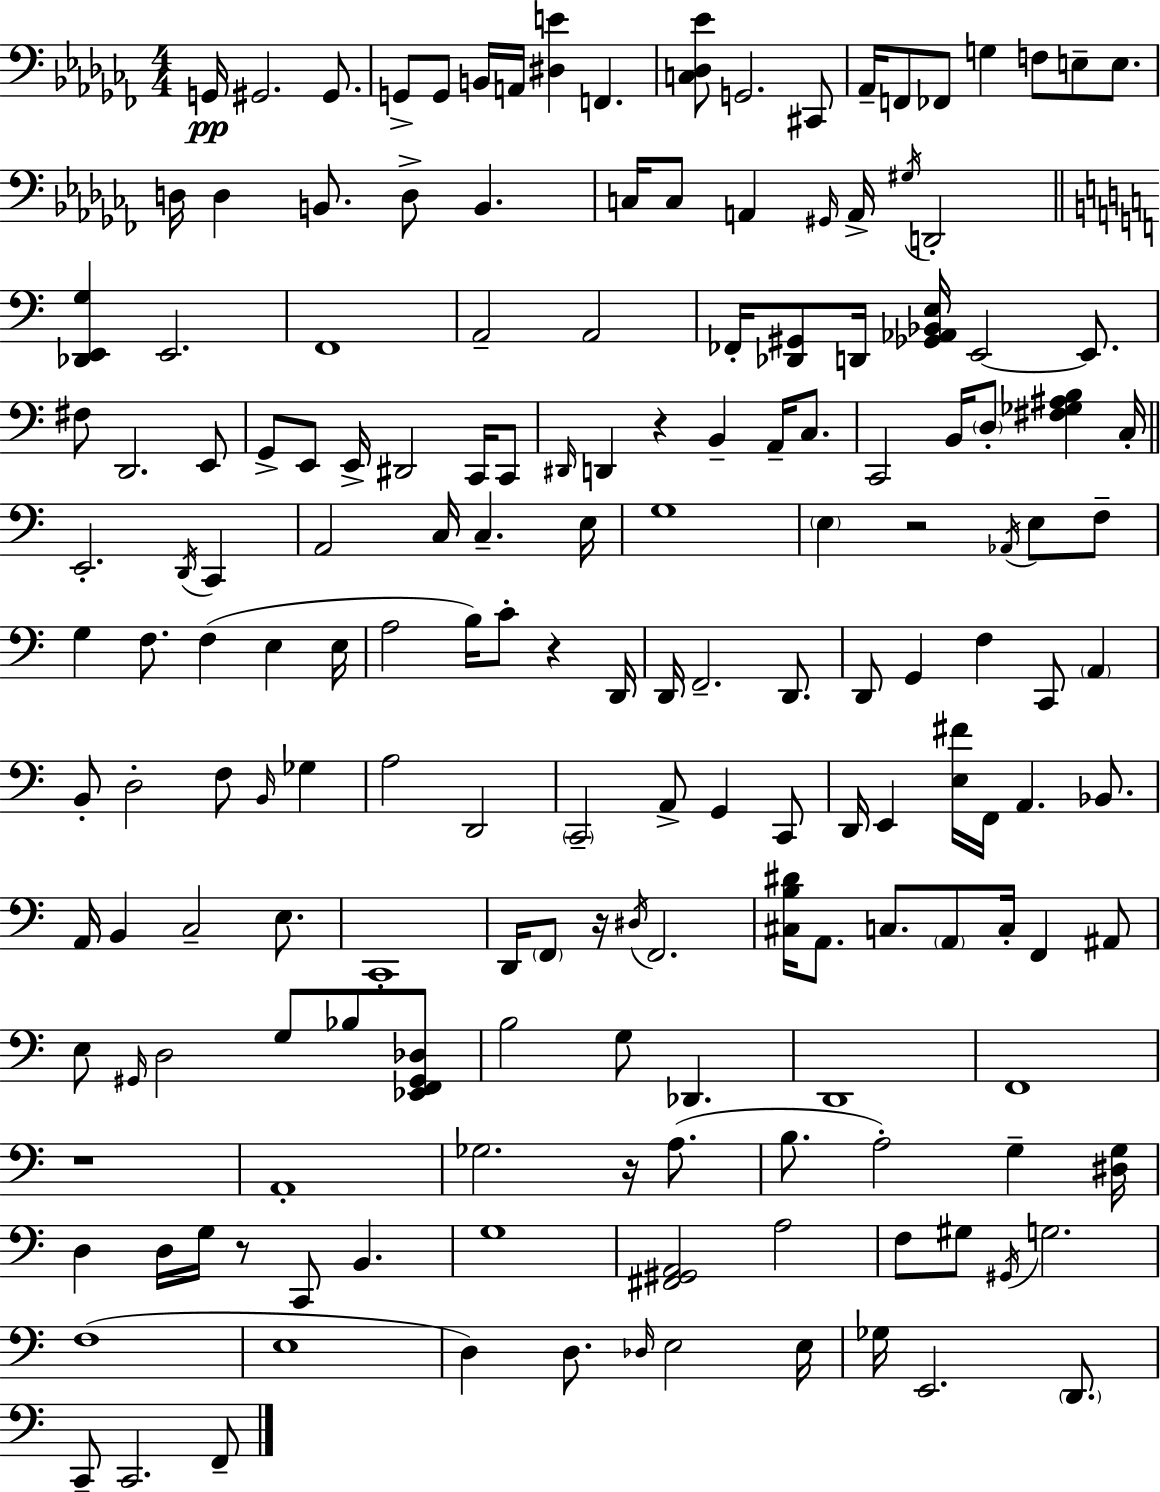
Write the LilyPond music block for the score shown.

{
  \clef bass
  \numericTimeSignature
  \time 4/4
  \key aes \minor
  g,16\pp gis,2. gis,8. | g,8-> g,8 b,16 a,16 <dis e'>4 f,4. | <c des ees'>8 g,2. cis,8 | aes,16-- f,8 fes,8 g4 f8 e8-- e8. | \break d16 d4 b,8. d8-> b,4. | c16 c8 a,4 \grace { gis,16 } a,16-> \acciaccatura { gis16 } d,2-. | \bar "||" \break \key c \major <des, e, g>4 e,2. | f,1 | a,2-- a,2 | fes,16-. <des, gis,>8 d,16 <ges, aes, bes, e>16 e,2~ e,8. | \break fis8 d,2. e,8 | g,8-> e,8 e,16-> dis,2 c,16 c,8 | \grace { dis,16 } d,4 r4 b,4-- a,16-- c8. | c,2 b,16 \parenthesize d8-. <fis ges ais b>4 c16-. | \break \bar "||" \break \key c \major e,2.-. \acciaccatura { d,16 } c,4 | a,2 c16 c4.-- e16 | g1 | \parenthesize e4 r2 \acciaccatura { aes,16 } e8 f8-- | \break g4 f8. f4( e4 e16 | a2 b16) c'8-. r4 d,16 | d,16 f,2.-- d,8. | d,8 g,4 f4 c,8 \parenthesize a,4 | \break b,8-. d2-. f8 \grace { b,16 } ges4 | a2 d,2 | \parenthesize c,2-- a,8-> g,4 c,8 | d,16 e,4 <e fis'>16 f,16 a,4. bes,8. | \break a,16 b,4 c2-- e8. | c,1-. | d,16 \parenthesize f,8 r16 \acciaccatura { dis16 } f,2. | <cis b dis'>16 a,8. c8. \parenthesize a,8 c16-. f,4 ais,8 | \break e8 \grace { gis,16 } d2 g8 bes8 <ees, f, gis, des>8 | b2 g8 des,4. | d,1 | f,1 | \break r1 | a,1-. | ges2. r16 a8.( | b8. a2-.) g4-- <dis g>16 | \break d4 d16 g16 r8 c,8 b,4. | g1 | <fis, gis, a,>2 a2 | f8 gis8 \acciaccatura { gis,16 } g2. | \break f1( | e1 | d4) d8. \grace { des16 } e2 e16 | ges16 e,2. \parenthesize d,8. | \break c,8-- c,2. f,8-- | \bar "|."
}